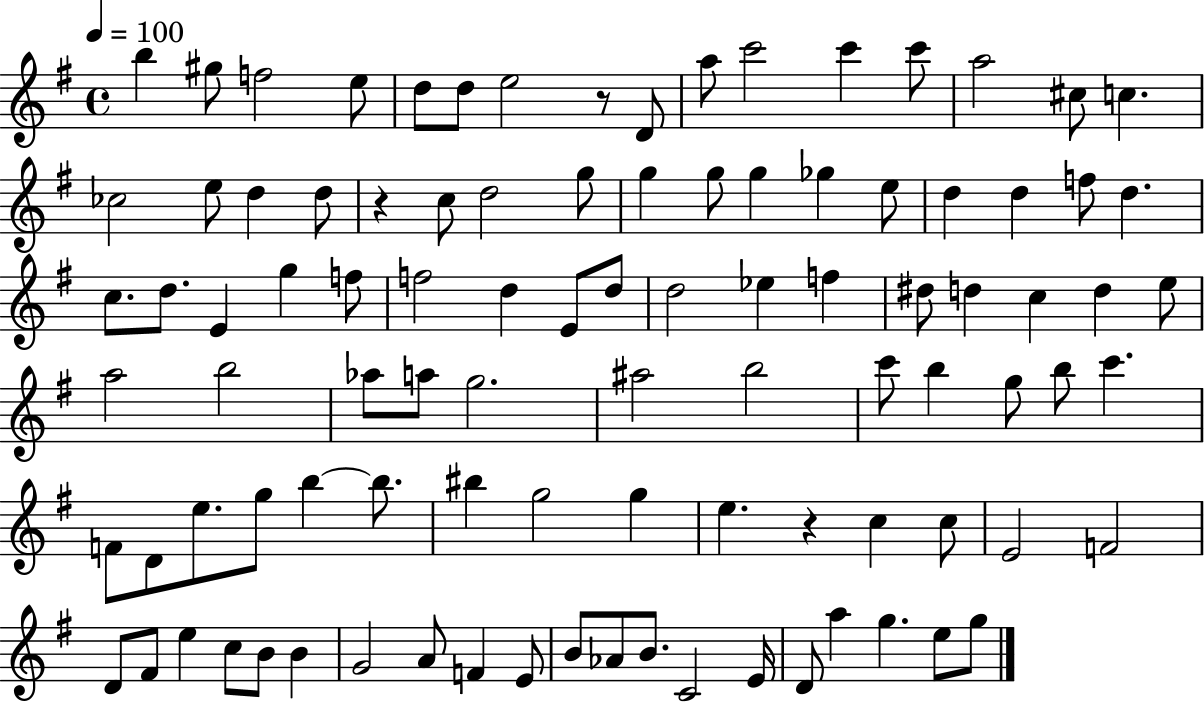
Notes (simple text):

B5/q G#5/e F5/h E5/e D5/e D5/e E5/h R/e D4/e A5/e C6/h C6/q C6/e A5/h C#5/e C5/q. Cb5/h E5/e D5/q D5/e R/q C5/e D5/h G5/e G5/q G5/e G5/q Gb5/q E5/e D5/q D5/q F5/e D5/q. C5/e. D5/e. E4/q G5/q F5/e F5/h D5/q E4/e D5/e D5/h Eb5/q F5/q D#5/e D5/q C5/q D5/q E5/e A5/h B5/h Ab5/e A5/e G5/h. A#5/h B5/h C6/e B5/q G5/e B5/e C6/q. F4/e D4/e E5/e. G5/e B5/q B5/e. B#5/q G5/h G5/q E5/q. R/q C5/q C5/e E4/h F4/h D4/e F#4/e E5/q C5/e B4/e B4/q G4/h A4/e F4/q E4/e B4/e Ab4/e B4/e. C4/h E4/s D4/e A5/q G5/q. E5/e G5/e